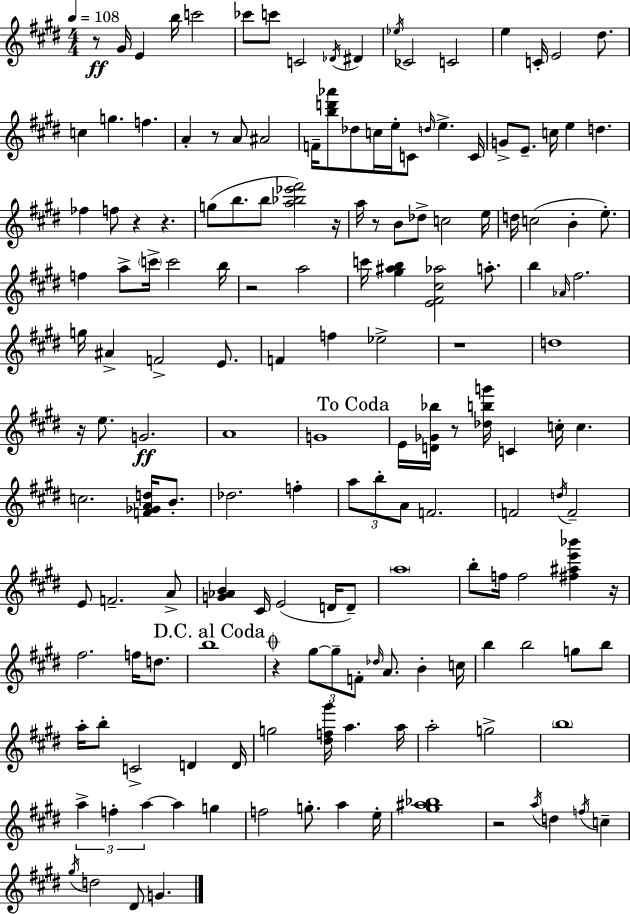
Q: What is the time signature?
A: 4/4